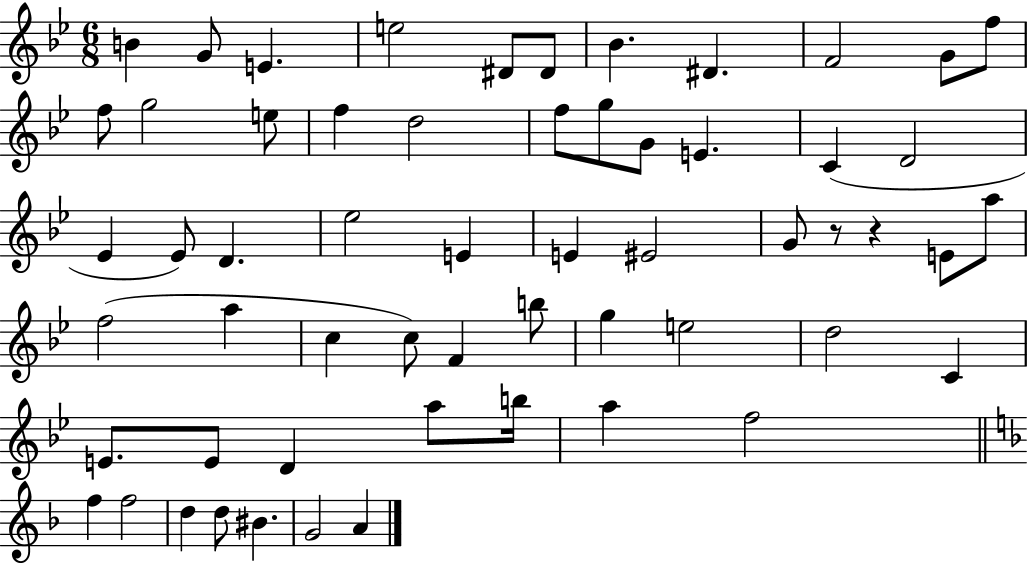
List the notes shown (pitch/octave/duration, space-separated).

B4/q G4/e E4/q. E5/h D#4/e D#4/e Bb4/q. D#4/q. F4/h G4/e F5/e F5/e G5/h E5/e F5/q D5/h F5/e G5/e G4/e E4/q. C4/q D4/h Eb4/q Eb4/e D4/q. Eb5/h E4/q E4/q E#4/h G4/e R/e R/q E4/e A5/e F5/h A5/q C5/q C5/e F4/q B5/e G5/q E5/h D5/h C4/q E4/e. E4/e D4/q A5/e B5/s A5/q F5/h F5/q F5/h D5/q D5/e B#4/q. G4/h A4/q